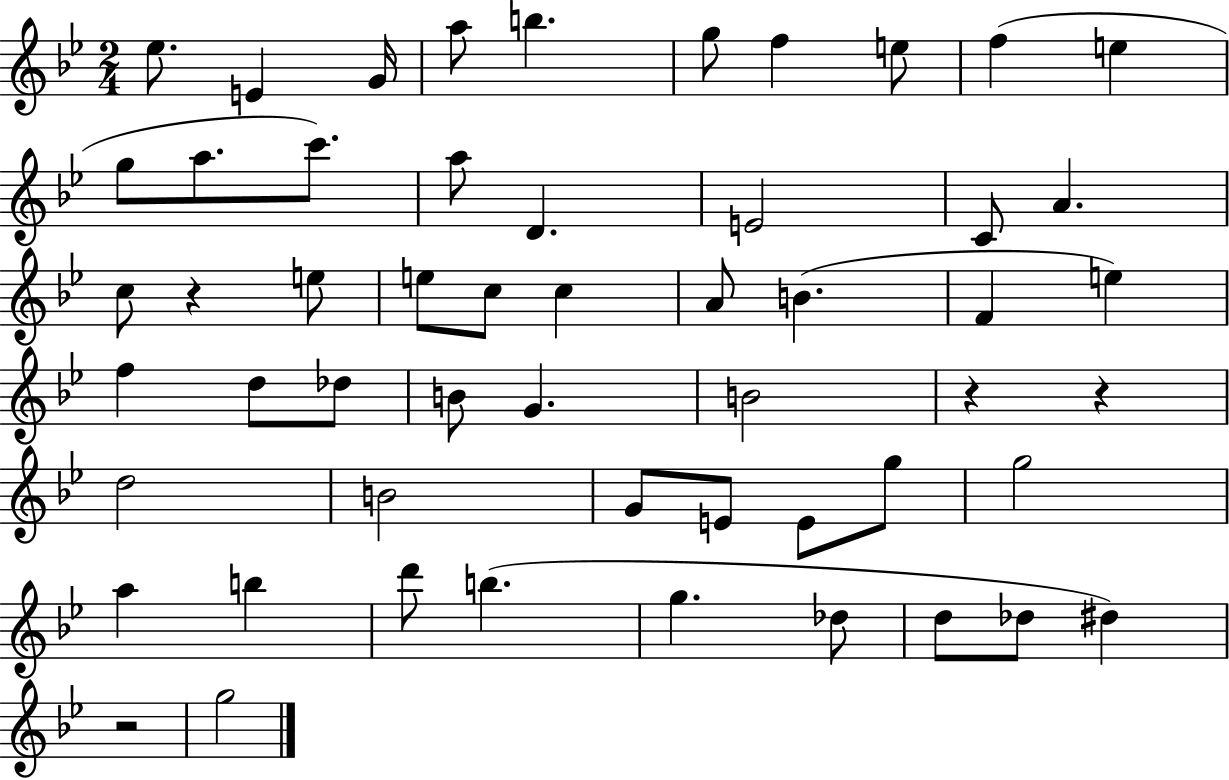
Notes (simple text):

Eb5/e. E4/q G4/s A5/e B5/q. G5/e F5/q E5/e F5/q E5/q G5/e A5/e. C6/e. A5/e D4/q. E4/h C4/e A4/q. C5/e R/q E5/e E5/e C5/e C5/q A4/e B4/q. F4/q E5/q F5/q D5/e Db5/e B4/e G4/q. B4/h R/q R/q D5/h B4/h G4/e E4/e E4/e G5/e G5/h A5/q B5/q D6/e B5/q. G5/q. Db5/e D5/e Db5/e D#5/q R/h G5/h